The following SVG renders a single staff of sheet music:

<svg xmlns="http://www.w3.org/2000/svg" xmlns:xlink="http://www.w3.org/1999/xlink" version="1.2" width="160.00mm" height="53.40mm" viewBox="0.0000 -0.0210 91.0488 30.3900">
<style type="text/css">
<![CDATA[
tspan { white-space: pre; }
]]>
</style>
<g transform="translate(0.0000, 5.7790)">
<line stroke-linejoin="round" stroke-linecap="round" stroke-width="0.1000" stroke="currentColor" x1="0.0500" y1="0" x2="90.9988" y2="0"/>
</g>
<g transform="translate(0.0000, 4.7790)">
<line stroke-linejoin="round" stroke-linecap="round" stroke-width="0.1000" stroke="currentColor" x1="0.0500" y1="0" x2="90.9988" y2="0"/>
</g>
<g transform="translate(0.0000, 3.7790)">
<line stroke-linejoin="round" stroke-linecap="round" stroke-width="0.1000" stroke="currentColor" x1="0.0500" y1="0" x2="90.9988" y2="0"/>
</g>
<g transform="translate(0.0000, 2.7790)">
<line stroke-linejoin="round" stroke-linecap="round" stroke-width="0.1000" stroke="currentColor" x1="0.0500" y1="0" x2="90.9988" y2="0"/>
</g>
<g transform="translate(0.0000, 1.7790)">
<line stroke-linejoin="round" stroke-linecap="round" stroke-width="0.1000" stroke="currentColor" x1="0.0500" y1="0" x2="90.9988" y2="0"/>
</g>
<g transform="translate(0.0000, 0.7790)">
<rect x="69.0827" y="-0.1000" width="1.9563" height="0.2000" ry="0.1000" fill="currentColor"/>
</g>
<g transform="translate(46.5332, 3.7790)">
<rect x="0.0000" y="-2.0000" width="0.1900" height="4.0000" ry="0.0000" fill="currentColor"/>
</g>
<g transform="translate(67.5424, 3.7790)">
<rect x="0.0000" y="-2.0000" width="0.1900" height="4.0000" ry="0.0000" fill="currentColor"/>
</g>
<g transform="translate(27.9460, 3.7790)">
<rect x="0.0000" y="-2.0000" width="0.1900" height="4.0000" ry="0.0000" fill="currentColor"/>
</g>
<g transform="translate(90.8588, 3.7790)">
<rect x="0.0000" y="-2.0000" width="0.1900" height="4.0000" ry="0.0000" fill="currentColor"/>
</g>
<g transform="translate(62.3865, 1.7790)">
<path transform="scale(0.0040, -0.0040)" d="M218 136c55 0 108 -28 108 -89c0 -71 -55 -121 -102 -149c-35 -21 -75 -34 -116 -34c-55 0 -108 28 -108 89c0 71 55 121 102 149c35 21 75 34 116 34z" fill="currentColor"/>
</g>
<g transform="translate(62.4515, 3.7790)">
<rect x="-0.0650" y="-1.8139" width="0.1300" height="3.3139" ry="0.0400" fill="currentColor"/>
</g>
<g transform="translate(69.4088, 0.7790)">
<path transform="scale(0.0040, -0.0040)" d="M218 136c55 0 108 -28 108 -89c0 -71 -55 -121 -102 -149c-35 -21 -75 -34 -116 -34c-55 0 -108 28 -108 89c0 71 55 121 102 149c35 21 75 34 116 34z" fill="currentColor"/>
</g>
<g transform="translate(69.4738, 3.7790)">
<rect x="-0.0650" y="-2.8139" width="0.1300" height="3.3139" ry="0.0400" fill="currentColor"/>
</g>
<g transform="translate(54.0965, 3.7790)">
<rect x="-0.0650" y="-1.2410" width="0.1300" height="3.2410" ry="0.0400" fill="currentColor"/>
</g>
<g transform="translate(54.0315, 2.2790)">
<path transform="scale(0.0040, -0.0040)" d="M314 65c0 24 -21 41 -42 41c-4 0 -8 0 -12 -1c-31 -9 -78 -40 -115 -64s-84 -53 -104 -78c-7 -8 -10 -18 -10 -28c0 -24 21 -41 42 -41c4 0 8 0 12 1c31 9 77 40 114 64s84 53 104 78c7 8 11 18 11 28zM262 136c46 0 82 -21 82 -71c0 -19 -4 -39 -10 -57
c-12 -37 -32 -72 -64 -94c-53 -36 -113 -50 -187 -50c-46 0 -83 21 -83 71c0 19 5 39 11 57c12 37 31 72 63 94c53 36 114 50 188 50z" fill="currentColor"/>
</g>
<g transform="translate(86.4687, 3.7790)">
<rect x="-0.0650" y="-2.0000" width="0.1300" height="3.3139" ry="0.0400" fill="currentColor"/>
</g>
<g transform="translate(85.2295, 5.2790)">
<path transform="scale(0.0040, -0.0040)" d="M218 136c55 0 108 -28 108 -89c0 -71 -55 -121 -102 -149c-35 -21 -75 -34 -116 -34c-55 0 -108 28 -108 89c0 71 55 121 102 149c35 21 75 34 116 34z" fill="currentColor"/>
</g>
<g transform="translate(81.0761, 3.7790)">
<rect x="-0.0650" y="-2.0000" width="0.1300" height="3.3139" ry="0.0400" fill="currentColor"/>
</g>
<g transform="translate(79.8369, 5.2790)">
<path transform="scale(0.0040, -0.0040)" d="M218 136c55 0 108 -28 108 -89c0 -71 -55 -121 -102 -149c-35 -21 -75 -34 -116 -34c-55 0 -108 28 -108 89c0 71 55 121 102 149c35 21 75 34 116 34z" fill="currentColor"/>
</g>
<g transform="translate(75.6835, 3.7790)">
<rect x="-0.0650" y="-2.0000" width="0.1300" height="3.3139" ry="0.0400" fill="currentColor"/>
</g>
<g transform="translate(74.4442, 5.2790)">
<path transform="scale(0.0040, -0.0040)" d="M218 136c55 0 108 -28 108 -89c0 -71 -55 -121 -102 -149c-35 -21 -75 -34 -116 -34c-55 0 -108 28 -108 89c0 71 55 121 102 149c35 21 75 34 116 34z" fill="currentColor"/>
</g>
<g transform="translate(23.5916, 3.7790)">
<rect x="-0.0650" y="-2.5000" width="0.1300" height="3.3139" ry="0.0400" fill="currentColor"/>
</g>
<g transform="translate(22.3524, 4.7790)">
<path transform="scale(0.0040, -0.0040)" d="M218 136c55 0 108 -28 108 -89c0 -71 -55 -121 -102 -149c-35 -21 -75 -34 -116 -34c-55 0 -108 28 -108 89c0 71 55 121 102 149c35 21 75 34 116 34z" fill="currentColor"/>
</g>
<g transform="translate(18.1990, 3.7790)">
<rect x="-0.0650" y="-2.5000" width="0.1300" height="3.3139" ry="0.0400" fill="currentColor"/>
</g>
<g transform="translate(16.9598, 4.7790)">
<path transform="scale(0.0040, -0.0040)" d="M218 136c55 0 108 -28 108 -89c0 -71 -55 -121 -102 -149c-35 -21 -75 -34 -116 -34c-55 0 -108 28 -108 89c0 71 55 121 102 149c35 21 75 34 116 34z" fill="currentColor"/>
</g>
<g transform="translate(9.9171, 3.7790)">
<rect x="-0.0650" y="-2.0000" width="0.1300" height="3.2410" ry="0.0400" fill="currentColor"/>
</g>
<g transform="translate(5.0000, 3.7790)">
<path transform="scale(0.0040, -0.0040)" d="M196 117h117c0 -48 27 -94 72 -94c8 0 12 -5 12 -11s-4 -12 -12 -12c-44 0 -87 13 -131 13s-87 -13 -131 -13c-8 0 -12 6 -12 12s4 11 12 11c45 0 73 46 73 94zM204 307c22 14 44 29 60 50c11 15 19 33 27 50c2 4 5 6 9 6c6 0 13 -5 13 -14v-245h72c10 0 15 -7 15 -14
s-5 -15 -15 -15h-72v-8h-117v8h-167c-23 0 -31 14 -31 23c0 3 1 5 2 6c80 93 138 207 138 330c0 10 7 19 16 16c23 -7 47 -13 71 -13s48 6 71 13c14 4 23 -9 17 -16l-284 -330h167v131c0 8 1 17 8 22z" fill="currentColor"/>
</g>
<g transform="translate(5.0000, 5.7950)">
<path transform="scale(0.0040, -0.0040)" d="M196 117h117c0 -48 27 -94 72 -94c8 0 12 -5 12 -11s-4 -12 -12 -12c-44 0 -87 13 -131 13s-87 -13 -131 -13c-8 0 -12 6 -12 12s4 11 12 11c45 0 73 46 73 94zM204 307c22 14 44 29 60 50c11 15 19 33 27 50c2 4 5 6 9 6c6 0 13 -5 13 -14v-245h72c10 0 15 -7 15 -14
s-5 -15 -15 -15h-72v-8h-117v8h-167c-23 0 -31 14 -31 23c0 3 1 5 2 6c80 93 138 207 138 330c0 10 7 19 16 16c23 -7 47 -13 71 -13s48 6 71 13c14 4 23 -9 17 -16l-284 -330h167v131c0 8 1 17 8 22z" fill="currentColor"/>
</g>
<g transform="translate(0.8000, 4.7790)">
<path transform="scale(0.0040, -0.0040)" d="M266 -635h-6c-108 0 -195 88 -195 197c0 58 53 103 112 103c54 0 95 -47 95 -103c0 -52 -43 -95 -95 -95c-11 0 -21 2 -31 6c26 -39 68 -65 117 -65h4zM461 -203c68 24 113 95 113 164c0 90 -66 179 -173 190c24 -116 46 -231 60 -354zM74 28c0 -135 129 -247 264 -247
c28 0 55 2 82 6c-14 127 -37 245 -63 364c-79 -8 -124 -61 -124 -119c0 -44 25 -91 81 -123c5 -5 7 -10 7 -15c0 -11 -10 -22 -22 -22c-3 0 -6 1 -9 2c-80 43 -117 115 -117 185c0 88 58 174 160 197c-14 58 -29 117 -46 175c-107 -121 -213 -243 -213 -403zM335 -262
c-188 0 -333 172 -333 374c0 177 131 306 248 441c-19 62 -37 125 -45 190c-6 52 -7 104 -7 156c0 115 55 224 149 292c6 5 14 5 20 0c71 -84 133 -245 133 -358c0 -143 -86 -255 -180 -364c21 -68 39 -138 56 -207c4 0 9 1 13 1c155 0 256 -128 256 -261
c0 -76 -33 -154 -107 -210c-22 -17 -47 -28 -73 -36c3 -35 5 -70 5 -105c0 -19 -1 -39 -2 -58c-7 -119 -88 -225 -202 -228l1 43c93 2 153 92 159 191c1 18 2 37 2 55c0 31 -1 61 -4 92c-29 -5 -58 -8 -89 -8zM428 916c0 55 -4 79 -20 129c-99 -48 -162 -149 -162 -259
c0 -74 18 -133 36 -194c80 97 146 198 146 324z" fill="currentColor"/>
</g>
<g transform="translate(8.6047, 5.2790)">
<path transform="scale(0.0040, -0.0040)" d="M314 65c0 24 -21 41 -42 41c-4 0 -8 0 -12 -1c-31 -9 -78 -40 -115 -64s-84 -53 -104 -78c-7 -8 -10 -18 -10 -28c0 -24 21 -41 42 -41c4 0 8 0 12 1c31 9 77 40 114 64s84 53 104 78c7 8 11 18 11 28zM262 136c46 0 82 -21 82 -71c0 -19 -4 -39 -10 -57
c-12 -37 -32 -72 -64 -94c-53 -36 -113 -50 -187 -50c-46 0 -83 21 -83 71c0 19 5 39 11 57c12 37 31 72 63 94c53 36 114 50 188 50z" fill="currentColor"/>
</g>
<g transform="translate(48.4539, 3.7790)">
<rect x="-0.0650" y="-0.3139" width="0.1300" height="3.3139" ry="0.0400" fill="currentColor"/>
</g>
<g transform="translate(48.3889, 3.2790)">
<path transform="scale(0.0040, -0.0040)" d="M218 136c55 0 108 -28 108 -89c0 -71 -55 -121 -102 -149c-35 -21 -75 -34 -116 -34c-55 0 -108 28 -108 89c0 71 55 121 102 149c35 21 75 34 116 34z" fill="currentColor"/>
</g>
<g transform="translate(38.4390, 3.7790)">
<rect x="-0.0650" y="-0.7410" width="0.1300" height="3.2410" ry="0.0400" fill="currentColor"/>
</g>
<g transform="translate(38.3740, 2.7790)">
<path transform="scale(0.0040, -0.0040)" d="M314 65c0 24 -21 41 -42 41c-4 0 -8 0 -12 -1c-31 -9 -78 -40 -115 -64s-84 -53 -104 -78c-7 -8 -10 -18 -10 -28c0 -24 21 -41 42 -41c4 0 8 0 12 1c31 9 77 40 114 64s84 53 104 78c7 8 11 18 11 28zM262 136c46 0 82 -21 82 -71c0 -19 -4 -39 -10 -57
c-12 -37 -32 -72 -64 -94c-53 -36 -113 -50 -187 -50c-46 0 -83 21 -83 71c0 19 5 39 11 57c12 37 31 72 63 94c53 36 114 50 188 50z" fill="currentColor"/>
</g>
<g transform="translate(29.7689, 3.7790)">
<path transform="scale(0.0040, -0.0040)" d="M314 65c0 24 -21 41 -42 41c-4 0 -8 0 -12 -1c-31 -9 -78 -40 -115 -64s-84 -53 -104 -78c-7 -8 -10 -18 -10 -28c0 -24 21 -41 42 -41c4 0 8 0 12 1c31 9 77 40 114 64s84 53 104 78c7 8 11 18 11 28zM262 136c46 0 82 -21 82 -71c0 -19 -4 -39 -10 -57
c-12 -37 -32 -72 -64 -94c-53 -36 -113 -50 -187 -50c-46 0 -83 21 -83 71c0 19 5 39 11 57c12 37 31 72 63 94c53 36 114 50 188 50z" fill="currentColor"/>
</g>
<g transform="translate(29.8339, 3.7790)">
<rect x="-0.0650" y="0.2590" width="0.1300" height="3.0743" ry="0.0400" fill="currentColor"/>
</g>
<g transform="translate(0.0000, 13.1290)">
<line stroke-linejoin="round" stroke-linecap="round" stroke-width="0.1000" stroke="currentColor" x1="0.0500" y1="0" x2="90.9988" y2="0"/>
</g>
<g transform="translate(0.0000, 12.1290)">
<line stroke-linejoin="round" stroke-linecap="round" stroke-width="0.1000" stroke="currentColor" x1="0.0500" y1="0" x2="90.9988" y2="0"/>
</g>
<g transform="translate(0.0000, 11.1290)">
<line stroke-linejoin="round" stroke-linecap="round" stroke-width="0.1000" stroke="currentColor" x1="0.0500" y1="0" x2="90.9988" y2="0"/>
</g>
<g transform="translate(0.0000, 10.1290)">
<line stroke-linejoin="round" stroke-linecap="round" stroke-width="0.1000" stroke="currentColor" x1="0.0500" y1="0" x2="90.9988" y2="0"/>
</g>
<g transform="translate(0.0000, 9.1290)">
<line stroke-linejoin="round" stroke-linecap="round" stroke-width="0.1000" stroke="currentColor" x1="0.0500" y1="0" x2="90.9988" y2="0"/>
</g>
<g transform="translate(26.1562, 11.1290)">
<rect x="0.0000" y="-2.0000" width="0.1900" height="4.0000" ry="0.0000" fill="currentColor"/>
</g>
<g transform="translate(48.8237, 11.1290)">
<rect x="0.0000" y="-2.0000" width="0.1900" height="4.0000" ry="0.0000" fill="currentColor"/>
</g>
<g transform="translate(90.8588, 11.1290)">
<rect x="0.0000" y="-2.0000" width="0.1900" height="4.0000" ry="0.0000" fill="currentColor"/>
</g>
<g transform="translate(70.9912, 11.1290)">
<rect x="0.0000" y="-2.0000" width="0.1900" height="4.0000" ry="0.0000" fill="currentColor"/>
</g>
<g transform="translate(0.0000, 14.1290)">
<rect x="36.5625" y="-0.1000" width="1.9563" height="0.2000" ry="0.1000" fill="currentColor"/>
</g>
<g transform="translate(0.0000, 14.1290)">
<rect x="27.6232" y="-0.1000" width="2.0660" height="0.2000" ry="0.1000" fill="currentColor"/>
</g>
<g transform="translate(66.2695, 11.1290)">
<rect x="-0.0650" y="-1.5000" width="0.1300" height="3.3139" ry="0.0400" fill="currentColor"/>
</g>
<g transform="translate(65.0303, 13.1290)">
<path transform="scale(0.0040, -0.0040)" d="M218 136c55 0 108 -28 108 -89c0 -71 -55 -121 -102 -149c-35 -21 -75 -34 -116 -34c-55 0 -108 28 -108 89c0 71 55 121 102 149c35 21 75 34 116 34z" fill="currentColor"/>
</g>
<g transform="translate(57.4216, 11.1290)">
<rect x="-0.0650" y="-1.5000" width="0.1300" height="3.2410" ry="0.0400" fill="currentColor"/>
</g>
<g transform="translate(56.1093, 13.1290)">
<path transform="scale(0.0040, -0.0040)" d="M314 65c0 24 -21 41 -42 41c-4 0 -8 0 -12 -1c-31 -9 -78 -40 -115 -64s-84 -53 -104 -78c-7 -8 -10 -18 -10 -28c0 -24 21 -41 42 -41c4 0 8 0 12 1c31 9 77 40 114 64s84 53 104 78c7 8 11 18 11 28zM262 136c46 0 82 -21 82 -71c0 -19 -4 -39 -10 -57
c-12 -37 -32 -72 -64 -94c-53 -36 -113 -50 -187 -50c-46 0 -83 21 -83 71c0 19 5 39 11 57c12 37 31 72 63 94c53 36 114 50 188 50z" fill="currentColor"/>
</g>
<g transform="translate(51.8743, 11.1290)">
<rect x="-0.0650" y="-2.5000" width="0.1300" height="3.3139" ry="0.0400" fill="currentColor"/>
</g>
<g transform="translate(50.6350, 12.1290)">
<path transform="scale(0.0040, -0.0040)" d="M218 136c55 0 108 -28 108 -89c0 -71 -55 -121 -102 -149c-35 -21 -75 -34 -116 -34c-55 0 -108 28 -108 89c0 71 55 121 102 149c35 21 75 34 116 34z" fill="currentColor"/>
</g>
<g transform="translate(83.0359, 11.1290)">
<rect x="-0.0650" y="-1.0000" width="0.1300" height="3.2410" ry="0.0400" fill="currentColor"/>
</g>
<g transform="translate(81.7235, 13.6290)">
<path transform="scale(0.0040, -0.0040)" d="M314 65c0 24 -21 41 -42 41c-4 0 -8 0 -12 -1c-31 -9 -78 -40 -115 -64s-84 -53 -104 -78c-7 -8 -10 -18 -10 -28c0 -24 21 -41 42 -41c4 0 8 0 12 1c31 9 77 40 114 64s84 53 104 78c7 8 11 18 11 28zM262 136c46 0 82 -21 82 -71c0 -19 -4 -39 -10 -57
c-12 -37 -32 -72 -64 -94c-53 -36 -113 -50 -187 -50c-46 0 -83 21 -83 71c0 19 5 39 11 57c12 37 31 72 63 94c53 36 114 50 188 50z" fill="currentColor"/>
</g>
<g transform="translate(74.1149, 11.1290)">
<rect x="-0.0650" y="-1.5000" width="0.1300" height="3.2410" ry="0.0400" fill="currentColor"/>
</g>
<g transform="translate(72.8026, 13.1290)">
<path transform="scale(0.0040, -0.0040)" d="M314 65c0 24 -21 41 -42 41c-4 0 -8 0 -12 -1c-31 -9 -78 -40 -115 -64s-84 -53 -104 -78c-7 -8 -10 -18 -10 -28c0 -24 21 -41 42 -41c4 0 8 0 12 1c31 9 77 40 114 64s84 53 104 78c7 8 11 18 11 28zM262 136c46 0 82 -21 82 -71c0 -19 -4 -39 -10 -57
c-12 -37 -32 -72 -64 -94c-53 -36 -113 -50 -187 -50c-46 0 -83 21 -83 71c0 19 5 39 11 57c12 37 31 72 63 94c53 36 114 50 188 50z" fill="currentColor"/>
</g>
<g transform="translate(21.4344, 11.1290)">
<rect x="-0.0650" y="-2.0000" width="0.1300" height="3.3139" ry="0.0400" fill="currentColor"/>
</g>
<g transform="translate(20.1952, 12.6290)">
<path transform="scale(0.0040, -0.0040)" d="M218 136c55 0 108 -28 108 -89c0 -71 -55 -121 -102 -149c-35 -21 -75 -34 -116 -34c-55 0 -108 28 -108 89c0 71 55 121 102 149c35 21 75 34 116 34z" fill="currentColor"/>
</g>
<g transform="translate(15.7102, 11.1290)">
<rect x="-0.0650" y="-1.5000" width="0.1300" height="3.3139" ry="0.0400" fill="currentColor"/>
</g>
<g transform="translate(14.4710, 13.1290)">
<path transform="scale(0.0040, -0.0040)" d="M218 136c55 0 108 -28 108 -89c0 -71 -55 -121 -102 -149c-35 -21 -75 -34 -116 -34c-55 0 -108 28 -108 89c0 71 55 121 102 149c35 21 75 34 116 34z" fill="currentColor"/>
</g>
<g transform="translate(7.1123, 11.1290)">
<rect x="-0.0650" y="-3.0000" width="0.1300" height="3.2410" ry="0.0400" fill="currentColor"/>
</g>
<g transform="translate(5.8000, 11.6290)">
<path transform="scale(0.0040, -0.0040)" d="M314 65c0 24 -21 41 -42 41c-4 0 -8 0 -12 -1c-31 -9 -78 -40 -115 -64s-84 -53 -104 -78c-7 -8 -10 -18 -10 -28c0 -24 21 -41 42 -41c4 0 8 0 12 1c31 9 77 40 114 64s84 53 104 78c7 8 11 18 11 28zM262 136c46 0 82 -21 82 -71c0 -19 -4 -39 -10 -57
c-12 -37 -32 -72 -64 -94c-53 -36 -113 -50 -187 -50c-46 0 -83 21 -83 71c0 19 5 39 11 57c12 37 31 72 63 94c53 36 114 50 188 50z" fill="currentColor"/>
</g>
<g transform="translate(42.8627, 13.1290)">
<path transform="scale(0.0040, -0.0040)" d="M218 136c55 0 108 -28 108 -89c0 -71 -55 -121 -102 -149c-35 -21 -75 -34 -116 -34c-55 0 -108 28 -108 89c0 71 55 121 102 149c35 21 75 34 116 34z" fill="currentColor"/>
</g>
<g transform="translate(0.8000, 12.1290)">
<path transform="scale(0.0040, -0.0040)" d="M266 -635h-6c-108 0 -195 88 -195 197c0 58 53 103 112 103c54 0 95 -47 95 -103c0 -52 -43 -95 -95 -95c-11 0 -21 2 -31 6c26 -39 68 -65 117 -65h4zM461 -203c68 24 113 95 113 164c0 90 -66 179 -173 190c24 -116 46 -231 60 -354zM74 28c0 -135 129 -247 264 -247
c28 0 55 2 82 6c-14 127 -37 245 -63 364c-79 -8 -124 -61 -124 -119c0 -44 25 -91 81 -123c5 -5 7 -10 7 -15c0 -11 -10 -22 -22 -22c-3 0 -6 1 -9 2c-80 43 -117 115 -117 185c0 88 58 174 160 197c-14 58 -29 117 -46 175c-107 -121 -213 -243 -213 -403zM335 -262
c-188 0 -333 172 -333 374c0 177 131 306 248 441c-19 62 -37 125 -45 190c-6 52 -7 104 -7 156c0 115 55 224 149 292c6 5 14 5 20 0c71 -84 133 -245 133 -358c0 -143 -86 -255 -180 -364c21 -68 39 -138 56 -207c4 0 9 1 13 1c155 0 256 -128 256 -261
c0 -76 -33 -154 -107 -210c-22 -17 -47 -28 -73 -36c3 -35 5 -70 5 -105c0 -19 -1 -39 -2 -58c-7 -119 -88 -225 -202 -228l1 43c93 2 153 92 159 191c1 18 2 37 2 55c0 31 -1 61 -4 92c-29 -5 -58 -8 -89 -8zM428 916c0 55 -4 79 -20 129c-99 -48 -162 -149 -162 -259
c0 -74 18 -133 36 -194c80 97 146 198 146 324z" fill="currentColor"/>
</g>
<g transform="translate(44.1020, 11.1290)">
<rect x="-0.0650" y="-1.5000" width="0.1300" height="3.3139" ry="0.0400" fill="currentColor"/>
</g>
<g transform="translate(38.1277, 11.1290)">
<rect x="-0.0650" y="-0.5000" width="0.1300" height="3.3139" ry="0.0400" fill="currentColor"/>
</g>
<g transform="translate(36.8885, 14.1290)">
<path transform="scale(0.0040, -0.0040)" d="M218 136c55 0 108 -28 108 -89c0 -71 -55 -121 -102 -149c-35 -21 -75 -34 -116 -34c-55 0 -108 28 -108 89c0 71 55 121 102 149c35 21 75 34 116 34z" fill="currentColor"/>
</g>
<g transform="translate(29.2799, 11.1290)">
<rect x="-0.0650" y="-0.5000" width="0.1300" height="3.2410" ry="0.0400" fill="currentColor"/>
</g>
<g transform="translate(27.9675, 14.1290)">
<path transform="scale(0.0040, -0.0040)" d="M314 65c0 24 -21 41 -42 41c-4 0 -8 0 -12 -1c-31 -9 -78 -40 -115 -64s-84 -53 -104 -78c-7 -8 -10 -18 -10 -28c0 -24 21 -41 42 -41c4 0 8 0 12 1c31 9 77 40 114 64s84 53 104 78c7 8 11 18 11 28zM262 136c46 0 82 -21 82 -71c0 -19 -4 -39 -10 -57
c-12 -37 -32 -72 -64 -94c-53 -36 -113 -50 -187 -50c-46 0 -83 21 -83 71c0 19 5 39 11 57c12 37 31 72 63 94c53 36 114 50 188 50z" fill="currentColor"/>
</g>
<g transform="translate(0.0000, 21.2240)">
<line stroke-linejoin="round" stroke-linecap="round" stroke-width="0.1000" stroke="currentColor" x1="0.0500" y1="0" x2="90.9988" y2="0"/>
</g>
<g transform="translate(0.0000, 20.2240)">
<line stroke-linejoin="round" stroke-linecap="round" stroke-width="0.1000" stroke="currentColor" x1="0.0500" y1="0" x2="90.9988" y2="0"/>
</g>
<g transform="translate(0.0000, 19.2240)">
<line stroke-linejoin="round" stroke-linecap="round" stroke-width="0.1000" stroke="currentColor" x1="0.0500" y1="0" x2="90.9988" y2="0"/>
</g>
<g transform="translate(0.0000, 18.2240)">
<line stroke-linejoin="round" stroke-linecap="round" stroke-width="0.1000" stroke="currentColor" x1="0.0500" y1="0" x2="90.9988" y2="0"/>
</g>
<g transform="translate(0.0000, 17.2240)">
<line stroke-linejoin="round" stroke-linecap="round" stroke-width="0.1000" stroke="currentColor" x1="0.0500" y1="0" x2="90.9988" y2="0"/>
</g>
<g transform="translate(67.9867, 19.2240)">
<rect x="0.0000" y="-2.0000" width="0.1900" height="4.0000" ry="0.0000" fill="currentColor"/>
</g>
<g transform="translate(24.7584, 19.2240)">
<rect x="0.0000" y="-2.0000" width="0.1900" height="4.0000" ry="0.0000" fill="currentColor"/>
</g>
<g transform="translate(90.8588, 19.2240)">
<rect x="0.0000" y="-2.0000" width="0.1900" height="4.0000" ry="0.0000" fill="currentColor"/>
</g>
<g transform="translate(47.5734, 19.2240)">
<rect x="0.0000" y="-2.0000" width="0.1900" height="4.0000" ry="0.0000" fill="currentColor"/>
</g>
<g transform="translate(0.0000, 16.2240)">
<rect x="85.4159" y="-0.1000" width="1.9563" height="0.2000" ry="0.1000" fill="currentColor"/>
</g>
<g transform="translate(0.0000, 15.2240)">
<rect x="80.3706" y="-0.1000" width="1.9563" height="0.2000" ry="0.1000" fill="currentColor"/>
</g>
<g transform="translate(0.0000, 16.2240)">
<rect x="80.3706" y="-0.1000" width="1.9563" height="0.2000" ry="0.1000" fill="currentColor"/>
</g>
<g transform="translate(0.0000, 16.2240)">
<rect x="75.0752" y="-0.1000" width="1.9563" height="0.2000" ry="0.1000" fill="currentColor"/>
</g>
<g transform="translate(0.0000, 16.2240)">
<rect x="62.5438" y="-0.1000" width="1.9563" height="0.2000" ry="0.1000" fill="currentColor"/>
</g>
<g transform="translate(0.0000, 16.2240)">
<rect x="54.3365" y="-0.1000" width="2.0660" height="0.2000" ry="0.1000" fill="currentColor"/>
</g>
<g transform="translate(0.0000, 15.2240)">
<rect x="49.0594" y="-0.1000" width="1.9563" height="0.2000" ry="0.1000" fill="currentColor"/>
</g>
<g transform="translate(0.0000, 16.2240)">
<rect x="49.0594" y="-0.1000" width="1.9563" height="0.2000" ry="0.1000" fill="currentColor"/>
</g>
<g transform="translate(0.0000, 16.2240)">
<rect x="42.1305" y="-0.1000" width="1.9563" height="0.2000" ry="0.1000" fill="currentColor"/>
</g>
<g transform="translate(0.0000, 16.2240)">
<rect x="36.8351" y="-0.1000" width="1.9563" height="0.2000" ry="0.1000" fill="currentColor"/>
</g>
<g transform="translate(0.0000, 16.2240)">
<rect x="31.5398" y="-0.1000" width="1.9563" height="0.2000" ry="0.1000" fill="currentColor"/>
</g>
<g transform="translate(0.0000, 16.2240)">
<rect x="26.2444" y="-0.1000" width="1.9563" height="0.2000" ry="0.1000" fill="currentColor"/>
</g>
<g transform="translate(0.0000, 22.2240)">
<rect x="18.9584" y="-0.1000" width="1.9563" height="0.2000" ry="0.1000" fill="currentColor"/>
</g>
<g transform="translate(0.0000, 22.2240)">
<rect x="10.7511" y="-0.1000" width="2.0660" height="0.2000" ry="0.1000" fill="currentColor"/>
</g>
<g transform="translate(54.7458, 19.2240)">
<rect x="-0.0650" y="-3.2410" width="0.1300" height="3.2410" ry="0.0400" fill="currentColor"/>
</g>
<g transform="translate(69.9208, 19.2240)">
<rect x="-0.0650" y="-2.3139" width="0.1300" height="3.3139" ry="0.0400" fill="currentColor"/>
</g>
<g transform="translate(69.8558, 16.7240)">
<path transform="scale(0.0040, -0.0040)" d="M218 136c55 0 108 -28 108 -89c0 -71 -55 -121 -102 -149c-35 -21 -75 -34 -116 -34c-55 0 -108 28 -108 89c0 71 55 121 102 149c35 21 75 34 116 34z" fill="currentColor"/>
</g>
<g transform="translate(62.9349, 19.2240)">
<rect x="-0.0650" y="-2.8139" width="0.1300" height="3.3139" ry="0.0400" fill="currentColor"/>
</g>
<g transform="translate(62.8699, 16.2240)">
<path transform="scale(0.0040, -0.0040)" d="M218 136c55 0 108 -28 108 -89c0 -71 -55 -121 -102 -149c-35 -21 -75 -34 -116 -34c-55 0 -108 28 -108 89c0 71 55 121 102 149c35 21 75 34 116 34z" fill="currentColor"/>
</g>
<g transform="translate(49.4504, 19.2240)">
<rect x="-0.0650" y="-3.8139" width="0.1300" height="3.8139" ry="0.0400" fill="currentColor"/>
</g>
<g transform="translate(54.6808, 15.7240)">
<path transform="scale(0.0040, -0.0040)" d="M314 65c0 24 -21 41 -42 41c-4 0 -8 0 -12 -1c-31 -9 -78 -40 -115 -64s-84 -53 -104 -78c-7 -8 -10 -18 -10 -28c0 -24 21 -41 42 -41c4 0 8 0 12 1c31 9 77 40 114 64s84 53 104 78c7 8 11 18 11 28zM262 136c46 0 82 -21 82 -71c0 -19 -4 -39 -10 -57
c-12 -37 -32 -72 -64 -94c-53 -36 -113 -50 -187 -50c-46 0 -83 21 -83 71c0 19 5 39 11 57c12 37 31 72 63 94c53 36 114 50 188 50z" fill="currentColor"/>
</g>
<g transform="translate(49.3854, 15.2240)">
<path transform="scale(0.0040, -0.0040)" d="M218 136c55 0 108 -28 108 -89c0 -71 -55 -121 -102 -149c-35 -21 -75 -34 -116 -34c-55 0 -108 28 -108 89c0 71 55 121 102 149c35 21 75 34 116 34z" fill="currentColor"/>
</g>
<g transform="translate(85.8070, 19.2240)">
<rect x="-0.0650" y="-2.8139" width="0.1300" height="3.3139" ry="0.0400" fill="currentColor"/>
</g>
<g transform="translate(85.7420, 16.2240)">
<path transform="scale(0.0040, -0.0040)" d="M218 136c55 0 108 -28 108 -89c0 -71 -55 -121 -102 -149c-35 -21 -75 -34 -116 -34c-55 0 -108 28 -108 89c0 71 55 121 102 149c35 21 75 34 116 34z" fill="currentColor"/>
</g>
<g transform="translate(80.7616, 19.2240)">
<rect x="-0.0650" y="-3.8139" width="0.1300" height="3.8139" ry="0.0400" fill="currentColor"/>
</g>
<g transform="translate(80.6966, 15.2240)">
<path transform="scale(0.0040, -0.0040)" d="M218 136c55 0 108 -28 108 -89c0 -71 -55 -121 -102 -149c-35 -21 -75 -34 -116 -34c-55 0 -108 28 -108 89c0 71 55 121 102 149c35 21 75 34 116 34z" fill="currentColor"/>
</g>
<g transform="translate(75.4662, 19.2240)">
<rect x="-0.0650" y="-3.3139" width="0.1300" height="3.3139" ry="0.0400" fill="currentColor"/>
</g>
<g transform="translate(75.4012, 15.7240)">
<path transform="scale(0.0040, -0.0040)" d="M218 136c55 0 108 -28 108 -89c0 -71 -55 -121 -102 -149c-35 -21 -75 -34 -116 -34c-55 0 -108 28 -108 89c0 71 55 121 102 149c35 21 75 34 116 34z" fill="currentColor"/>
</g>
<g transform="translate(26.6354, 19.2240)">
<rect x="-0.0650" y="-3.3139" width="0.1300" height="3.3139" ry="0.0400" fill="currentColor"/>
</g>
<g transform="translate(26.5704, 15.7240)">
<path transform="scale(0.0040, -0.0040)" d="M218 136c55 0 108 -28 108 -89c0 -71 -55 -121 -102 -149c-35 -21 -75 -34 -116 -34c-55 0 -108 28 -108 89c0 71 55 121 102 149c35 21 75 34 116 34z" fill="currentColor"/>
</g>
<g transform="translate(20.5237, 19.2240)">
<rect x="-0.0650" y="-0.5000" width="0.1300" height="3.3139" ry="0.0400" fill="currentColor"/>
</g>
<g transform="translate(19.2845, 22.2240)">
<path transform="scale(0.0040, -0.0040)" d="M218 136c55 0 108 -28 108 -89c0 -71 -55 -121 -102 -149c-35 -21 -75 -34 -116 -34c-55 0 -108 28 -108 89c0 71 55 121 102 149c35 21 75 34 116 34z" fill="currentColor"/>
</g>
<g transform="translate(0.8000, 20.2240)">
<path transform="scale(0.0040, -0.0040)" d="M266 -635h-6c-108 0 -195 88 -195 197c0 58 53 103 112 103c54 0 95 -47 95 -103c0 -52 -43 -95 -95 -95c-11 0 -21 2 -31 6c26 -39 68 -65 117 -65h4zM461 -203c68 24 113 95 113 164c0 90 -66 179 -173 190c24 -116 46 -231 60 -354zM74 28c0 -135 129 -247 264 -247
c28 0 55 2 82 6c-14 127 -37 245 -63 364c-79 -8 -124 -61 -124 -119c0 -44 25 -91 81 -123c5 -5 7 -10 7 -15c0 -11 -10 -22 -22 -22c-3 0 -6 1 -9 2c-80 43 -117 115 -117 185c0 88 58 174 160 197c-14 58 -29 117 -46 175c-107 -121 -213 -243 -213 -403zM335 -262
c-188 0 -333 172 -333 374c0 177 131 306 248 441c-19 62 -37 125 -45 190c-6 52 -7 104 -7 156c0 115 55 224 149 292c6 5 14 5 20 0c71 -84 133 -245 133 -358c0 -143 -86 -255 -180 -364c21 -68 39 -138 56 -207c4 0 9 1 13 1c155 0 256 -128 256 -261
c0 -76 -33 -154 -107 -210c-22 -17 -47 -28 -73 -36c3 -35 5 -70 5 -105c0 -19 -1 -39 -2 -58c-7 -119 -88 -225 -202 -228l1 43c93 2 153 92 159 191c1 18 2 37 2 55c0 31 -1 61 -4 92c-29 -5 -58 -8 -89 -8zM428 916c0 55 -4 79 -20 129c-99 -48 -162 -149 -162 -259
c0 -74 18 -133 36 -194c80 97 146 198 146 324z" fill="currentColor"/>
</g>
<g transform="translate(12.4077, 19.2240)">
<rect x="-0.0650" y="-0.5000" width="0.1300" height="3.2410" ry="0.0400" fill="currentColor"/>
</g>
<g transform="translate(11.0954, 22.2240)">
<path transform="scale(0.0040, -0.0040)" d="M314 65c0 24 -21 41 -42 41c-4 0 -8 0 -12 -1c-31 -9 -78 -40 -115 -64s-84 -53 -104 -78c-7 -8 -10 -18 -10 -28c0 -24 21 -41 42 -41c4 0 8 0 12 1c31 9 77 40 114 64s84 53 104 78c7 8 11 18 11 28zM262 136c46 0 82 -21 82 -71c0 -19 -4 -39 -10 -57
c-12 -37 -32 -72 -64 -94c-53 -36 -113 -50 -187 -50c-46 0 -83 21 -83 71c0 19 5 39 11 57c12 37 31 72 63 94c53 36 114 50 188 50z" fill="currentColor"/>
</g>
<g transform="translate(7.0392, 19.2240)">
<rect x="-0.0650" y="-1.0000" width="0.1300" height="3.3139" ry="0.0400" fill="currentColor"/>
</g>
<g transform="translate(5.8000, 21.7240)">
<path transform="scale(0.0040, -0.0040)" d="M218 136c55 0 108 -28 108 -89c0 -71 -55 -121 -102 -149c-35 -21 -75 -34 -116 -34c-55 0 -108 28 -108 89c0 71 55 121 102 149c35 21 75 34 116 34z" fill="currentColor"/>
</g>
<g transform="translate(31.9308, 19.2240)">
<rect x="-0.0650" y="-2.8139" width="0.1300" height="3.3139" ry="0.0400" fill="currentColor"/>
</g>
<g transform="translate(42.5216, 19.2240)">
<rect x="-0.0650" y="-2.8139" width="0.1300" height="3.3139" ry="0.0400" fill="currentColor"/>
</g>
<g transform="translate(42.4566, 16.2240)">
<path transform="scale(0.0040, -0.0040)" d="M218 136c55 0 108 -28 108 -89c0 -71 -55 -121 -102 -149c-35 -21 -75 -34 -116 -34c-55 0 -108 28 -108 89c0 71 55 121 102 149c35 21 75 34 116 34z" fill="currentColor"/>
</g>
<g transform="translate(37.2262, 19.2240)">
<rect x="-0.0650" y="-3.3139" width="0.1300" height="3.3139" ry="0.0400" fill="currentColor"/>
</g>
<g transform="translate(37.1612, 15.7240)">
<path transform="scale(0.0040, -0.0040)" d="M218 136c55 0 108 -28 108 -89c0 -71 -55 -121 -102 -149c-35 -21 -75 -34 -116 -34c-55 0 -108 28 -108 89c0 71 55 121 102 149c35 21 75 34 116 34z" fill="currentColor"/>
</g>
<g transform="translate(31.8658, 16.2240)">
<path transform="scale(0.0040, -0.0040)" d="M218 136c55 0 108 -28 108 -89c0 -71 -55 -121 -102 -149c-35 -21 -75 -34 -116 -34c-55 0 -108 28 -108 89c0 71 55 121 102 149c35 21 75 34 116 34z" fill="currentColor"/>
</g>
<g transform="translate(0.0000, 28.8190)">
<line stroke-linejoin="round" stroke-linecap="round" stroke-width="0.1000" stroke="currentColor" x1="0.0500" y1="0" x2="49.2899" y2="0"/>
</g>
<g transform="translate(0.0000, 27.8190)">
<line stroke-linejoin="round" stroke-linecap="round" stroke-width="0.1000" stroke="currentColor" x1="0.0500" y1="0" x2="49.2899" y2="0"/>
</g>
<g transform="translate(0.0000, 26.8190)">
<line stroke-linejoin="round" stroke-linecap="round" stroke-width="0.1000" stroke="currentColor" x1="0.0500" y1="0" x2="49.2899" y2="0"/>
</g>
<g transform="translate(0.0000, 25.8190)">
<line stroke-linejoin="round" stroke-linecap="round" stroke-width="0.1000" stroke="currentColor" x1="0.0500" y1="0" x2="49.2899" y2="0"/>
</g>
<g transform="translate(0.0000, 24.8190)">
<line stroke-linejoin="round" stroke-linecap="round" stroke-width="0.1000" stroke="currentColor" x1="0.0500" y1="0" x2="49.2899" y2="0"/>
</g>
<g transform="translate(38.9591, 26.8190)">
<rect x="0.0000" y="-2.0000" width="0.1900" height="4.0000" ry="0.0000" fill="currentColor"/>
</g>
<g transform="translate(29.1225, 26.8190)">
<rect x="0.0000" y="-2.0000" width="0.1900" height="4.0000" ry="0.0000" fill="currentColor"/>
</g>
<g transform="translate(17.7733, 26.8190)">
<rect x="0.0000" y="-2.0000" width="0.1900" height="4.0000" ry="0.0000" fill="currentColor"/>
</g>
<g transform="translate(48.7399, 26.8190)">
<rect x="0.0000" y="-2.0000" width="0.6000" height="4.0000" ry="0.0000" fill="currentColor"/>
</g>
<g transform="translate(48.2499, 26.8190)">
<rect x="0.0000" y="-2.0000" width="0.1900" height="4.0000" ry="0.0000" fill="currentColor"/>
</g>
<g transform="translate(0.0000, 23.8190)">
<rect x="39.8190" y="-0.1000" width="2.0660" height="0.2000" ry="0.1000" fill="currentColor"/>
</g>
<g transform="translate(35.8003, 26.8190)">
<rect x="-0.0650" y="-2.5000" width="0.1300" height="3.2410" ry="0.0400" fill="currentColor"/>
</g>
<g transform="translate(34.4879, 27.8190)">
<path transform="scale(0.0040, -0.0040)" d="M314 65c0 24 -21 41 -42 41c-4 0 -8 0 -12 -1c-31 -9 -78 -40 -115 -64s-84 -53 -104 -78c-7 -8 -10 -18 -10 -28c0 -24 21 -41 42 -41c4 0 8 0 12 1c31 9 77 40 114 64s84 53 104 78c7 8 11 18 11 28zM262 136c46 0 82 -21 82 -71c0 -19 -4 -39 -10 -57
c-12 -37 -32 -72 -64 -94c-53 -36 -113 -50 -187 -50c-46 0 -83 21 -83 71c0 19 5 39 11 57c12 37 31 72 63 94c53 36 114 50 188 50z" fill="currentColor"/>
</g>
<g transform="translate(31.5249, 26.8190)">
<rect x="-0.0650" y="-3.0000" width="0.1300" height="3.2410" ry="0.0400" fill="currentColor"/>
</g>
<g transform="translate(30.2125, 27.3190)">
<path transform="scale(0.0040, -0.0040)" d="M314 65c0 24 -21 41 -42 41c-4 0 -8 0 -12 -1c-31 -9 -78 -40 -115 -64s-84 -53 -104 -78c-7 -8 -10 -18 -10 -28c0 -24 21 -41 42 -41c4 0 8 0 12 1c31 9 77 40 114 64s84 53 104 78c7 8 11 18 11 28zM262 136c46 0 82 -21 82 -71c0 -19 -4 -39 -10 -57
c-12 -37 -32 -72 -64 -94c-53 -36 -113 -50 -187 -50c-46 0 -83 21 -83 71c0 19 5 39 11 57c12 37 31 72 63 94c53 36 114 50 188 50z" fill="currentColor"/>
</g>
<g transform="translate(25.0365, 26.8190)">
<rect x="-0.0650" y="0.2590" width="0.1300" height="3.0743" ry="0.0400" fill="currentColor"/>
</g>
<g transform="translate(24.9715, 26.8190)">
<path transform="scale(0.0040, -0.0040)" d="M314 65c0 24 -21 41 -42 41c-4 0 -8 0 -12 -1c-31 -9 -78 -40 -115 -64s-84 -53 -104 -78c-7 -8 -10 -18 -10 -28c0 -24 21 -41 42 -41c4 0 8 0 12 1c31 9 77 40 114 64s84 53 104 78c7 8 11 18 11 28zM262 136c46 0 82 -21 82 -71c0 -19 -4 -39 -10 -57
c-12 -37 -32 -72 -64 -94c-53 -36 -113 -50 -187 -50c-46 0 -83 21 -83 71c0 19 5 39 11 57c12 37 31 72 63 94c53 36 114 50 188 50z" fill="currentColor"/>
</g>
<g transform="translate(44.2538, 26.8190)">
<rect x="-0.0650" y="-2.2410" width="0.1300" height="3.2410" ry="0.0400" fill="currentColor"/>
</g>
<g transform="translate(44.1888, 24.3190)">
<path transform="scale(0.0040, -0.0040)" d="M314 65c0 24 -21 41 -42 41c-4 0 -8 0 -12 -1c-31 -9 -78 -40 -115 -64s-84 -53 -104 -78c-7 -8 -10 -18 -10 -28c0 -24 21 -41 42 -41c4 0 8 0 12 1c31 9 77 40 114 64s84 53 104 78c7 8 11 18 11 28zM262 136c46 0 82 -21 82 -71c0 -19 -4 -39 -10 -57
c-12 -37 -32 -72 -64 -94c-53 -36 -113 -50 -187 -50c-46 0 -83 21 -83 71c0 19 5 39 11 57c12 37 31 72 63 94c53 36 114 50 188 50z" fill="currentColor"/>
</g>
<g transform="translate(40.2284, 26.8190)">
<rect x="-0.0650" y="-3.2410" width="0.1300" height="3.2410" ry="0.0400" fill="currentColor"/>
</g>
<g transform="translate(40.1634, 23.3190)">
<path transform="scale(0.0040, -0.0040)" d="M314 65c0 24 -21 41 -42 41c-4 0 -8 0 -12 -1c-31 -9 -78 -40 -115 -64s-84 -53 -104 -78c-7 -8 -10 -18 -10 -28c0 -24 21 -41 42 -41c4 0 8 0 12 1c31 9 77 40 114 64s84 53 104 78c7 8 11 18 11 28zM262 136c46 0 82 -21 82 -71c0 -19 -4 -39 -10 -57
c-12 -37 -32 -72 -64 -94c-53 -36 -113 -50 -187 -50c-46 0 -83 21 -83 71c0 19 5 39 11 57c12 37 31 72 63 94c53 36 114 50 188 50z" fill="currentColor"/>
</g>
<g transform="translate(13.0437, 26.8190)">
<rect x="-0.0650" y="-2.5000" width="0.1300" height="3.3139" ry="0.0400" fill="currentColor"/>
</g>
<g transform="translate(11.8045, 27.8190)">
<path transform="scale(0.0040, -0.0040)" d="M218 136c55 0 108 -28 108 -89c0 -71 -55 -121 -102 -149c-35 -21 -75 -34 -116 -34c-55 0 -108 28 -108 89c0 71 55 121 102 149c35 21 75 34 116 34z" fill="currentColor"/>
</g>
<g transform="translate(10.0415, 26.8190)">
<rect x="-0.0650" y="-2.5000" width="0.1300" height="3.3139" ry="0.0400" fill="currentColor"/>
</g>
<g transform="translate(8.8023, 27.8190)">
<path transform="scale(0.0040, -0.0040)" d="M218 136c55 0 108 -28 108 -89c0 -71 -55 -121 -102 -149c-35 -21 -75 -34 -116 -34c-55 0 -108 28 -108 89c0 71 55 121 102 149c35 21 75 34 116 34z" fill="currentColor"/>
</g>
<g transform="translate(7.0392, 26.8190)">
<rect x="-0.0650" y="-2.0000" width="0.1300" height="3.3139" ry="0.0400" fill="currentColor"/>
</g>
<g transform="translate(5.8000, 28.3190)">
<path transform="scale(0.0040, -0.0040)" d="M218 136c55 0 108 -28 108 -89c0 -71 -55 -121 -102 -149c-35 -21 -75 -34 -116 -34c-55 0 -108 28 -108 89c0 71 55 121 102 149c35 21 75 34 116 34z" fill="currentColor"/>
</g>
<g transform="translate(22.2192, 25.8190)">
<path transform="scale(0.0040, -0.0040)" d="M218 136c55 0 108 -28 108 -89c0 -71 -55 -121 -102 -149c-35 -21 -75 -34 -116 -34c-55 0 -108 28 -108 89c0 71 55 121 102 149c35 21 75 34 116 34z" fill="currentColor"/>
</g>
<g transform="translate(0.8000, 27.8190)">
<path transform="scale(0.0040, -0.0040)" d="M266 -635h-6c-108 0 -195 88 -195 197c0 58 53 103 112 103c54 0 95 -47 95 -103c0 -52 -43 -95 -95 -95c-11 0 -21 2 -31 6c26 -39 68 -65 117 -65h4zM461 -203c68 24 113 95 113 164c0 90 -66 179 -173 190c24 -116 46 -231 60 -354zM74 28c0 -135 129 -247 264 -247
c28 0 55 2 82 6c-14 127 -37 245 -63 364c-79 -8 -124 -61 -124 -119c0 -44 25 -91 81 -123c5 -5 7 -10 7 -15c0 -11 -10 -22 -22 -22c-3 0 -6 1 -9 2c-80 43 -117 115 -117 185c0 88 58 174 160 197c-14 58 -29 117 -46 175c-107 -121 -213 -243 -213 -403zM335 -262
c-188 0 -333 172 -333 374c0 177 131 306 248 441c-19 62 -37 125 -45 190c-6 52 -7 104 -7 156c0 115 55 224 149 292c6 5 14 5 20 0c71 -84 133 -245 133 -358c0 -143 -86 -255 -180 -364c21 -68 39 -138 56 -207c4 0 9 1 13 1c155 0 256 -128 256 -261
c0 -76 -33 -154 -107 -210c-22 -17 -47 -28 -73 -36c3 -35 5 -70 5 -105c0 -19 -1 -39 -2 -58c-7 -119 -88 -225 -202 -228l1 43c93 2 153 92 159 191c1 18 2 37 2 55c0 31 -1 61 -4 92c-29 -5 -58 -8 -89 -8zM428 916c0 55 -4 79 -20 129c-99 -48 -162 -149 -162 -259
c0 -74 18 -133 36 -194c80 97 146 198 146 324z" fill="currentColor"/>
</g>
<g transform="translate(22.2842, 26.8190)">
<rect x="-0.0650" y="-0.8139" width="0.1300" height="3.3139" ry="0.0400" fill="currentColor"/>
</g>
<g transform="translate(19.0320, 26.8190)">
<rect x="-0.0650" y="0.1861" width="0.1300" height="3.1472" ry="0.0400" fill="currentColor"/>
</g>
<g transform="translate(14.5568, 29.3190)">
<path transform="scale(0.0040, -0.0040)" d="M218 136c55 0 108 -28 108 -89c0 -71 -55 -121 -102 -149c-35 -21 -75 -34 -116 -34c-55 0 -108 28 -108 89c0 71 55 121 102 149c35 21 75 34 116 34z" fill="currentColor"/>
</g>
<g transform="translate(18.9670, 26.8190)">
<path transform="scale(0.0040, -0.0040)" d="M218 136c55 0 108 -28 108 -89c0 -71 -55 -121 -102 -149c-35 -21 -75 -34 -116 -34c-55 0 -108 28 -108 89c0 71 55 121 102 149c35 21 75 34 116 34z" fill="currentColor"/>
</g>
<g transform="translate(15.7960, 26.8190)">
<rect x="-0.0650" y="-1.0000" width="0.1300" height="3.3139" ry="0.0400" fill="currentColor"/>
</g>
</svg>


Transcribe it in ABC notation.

X:1
T:
M:4/4
L:1/8
K:C
F4 G2 G2 | B4 d4 | c2 e4 f2 | a2 F2 F2 F2 |
A4 E2 F2 | C4 C2 E2 | G2 E4 E2 | E4 D4 |
D2 C4 C2 | b2 a2 b2 a2 | c'2 b4 a2 | g2 b2 c'2 a2 |
F2 G2 G2 D2 | B2 d2 B4 | A4 G4 | b4 g4 |]